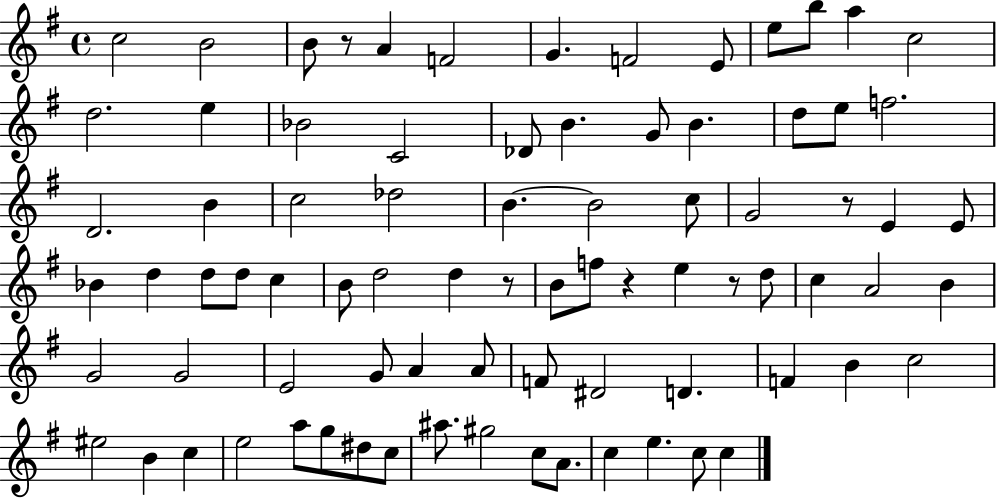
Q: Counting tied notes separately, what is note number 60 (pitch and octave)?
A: C5